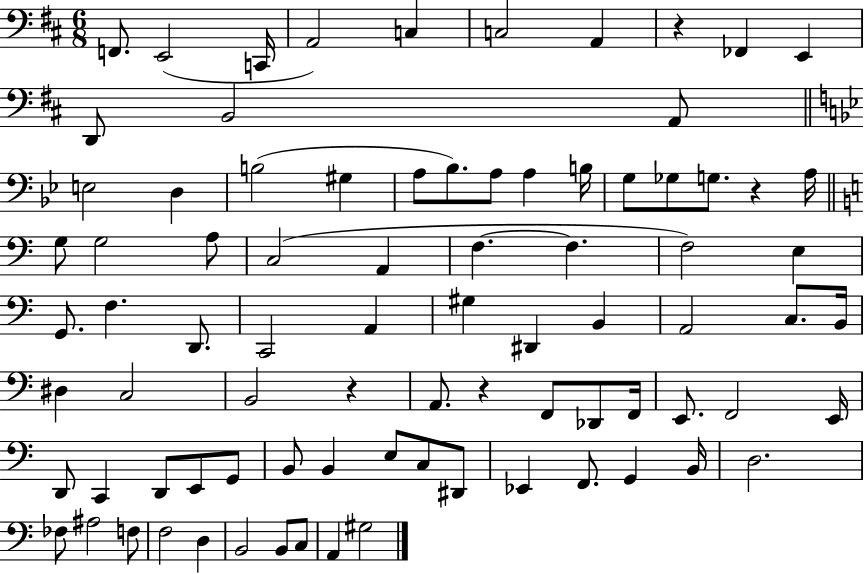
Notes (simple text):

F2/e. E2/h C2/s A2/h C3/q C3/h A2/q R/q Fb2/q E2/q D2/e B2/h A2/e E3/h D3/q B3/h G#3/q A3/e Bb3/e. A3/e A3/q B3/s G3/e Gb3/e G3/e. R/q A3/s G3/e G3/h A3/e C3/h A2/q F3/q. F3/q. F3/h E3/q G2/e. F3/q. D2/e. C2/h A2/q G#3/q D#2/q B2/q A2/h C3/e. B2/s D#3/q C3/h B2/h R/q A2/e. R/q F2/e Db2/e F2/s E2/e. F2/h E2/s D2/e C2/q D2/e E2/e G2/e B2/e B2/q E3/e C3/e D#2/e Eb2/q F2/e. G2/q B2/s D3/h. Fb3/e A#3/h F3/e F3/h D3/q B2/h B2/e C3/e A2/q G#3/h